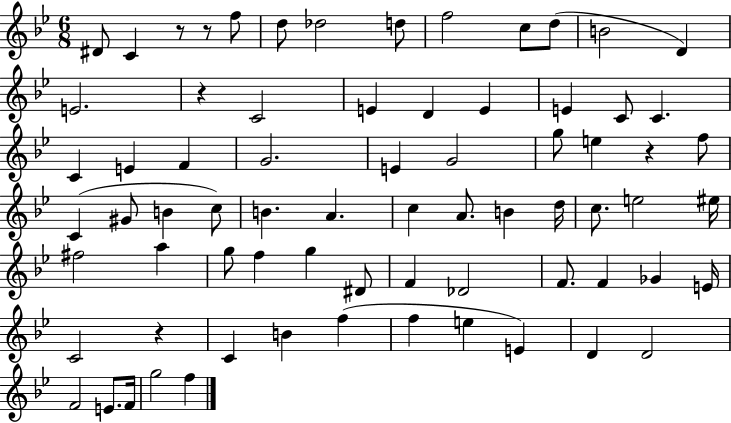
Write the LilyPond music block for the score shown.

{
  \clef treble
  \numericTimeSignature
  \time 6/8
  \key bes \major
  dis'8 c'4 r8 r8 f''8 | d''8 des''2 d''8 | f''2 c''8 d''8( | b'2 d'4) | \break e'2. | r4 c'2 | e'4 d'4 e'4 | e'4 c'8 c'4. | \break c'4 e'4 f'4 | g'2. | e'4 g'2 | g''8 e''4 r4 f''8 | \break c'4( gis'8 b'4 c''8) | b'4. a'4. | c''4 a'8. b'4 d''16 | c''8. e''2 eis''16 | \break fis''2 a''4 | g''8 f''4 g''4 dis'8 | f'4 des'2 | f'8. f'4 ges'4 e'16 | \break c'2 r4 | c'4 b'4 f''4( | f''4 e''4 e'4) | d'4 d'2 | \break f'2 e'8. f'16 | g''2 f''4 | \bar "|."
}